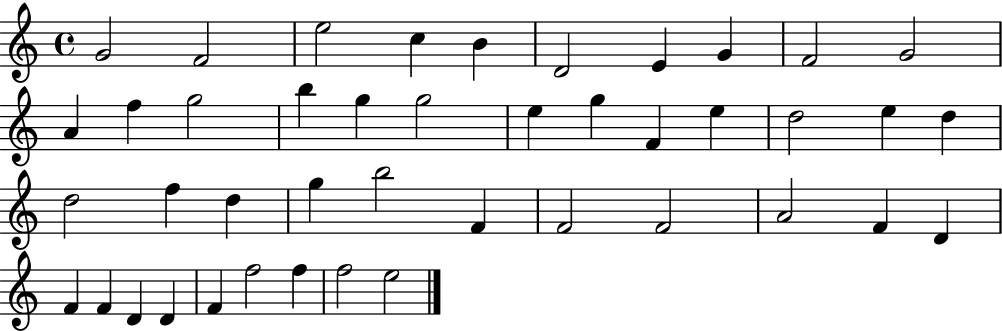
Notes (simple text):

G4/h F4/h E5/h C5/q B4/q D4/h E4/q G4/q F4/h G4/h A4/q F5/q G5/h B5/q G5/q G5/h E5/q G5/q F4/q E5/q D5/h E5/q D5/q D5/h F5/q D5/q G5/q B5/h F4/q F4/h F4/h A4/h F4/q D4/q F4/q F4/q D4/q D4/q F4/q F5/h F5/q F5/h E5/h